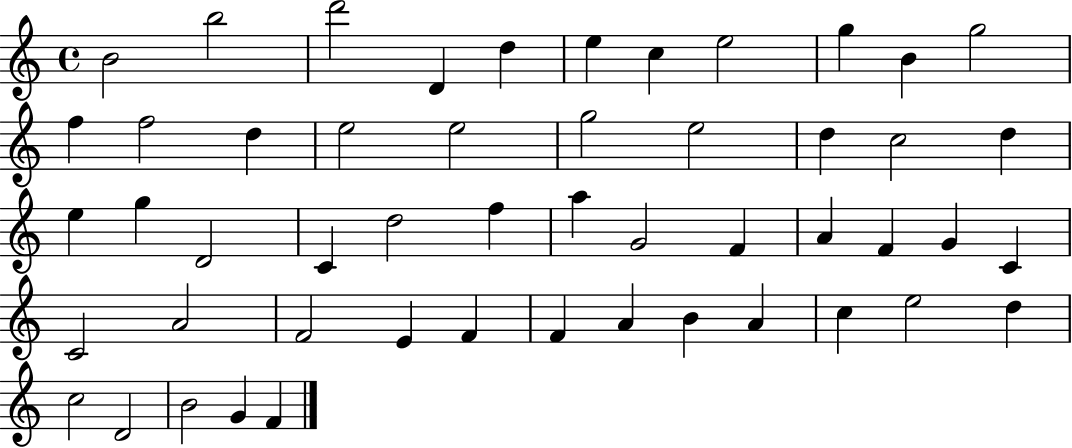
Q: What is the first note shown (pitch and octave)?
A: B4